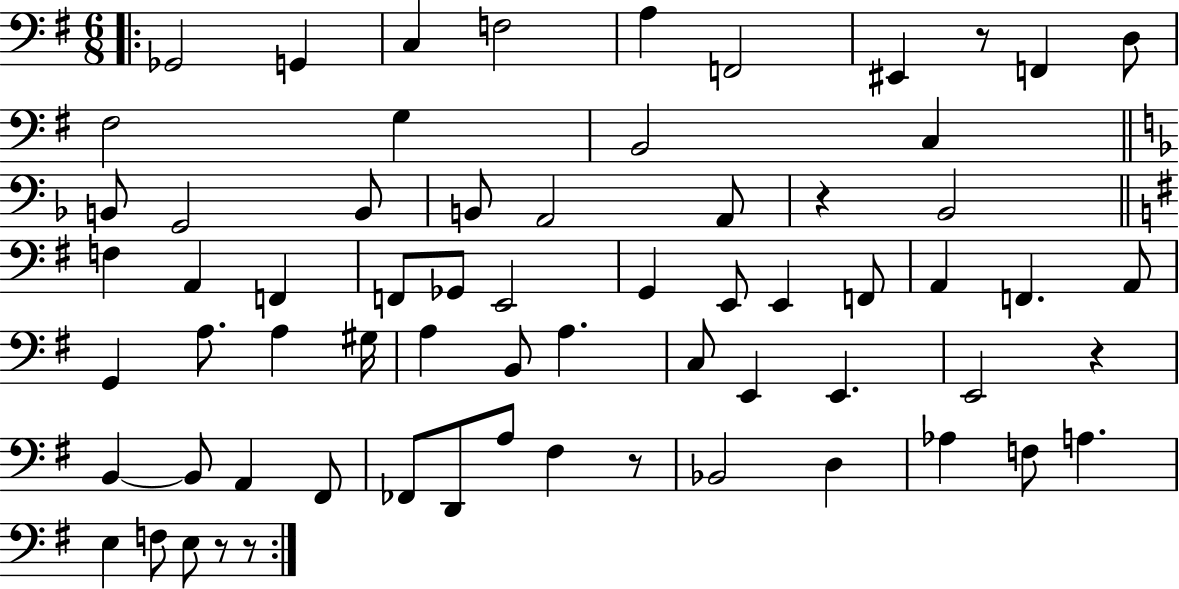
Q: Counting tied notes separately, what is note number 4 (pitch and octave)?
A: F3